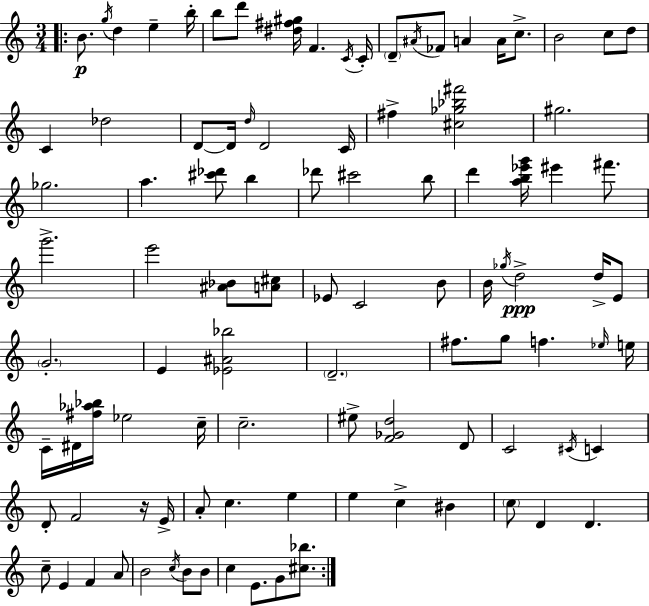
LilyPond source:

{
  \clef treble
  \numericTimeSignature
  \time 3/4
  \key c \major
  \repeat volta 2 { \bar ".|:" b'8.\p \acciaccatura { g''16 } d''4 e''4-- b''16-. | b''8 d'''8 <dis'' fis'' gis''>16 f'4. \acciaccatura { c'16 } c'16-. | \parenthesize d'8-- \acciaccatura { ais'16 } fes'8 a'4 a'16 c''8.-> | b'2 c''8 d''8 | \break c'4 des''2 | d'8~ d'16 \grace { d''16 } d'2 c'16 | fis''4-> <cis'' ges'' bes'' fis'''>2 | gis''2. | \break ges''2. | a''4. <cis''' des'''>8 b''4 | des'''8 cis'''2 b''8 | d'''4 <a'' b'' ees''' g'''>16 eis'''4 fis'''8. | \break g'''2.-> | e'''2 <ais' bes'>8 <a' cis''>8 | ees'8 c'2 b'8 | b'16 \acciaccatura { ges''16 }\ppp d''2-> d''16-> e'8 | \break \parenthesize g'2.-. | e'4 <ees' ais' bes''>2 | \parenthesize d'2.-- | fis''8. g''8 f''4. \grace { ees''16 } e''16 | \break c'16-- dis'16 <fis'' aes'' bes''>16 ees''2 c''16-- | c''2.-- | eis''8-> <f' ges' d''>2 d'8 | c'2 \acciaccatura { cis'16 } c'4 | \break d'8-. f'2 r16 e'16-> | a'8-. c''4. e''4 | e''4 c''4-> bis'4 | \parenthesize c''8 d'4 d'4. | \break c''8-- e'4 f'4 a'8 | b'2 \acciaccatura { c''16 } b'8 b'8 | c''4 e'8. g'8 <cis'' bes''>8. | }
}